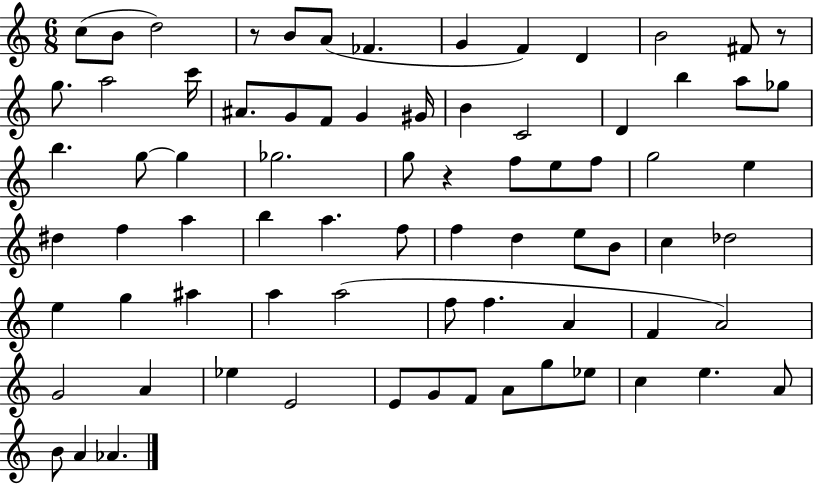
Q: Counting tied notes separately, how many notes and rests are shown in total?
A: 76